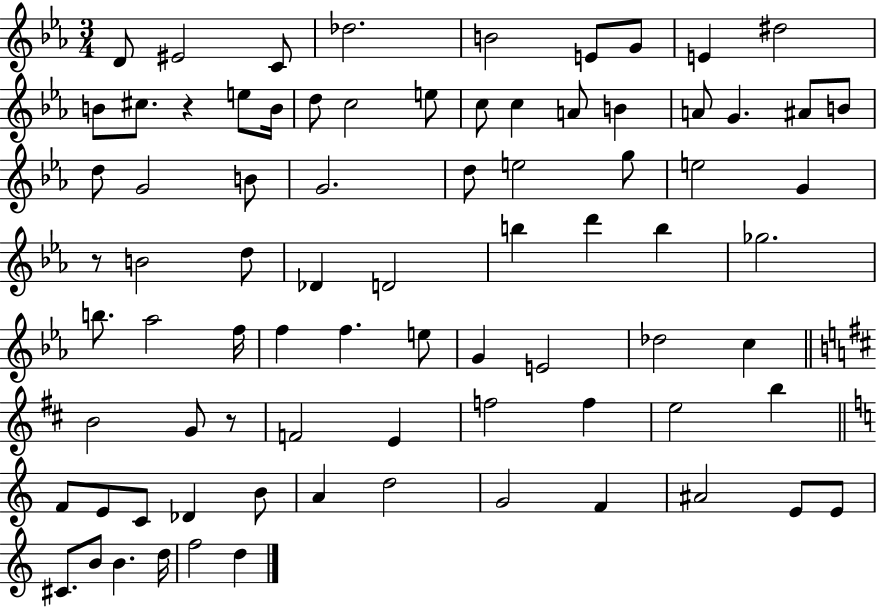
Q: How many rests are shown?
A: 3